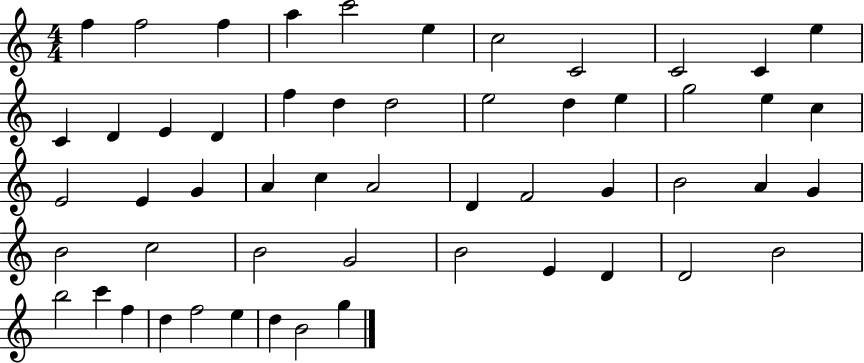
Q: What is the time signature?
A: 4/4